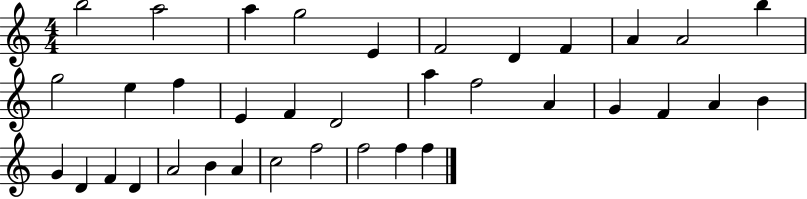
B5/h A5/h A5/q G5/h E4/q F4/h D4/q F4/q A4/q A4/h B5/q G5/h E5/q F5/q E4/q F4/q D4/h A5/q F5/h A4/q G4/q F4/q A4/q B4/q G4/q D4/q F4/q D4/q A4/h B4/q A4/q C5/h F5/h F5/h F5/q F5/q